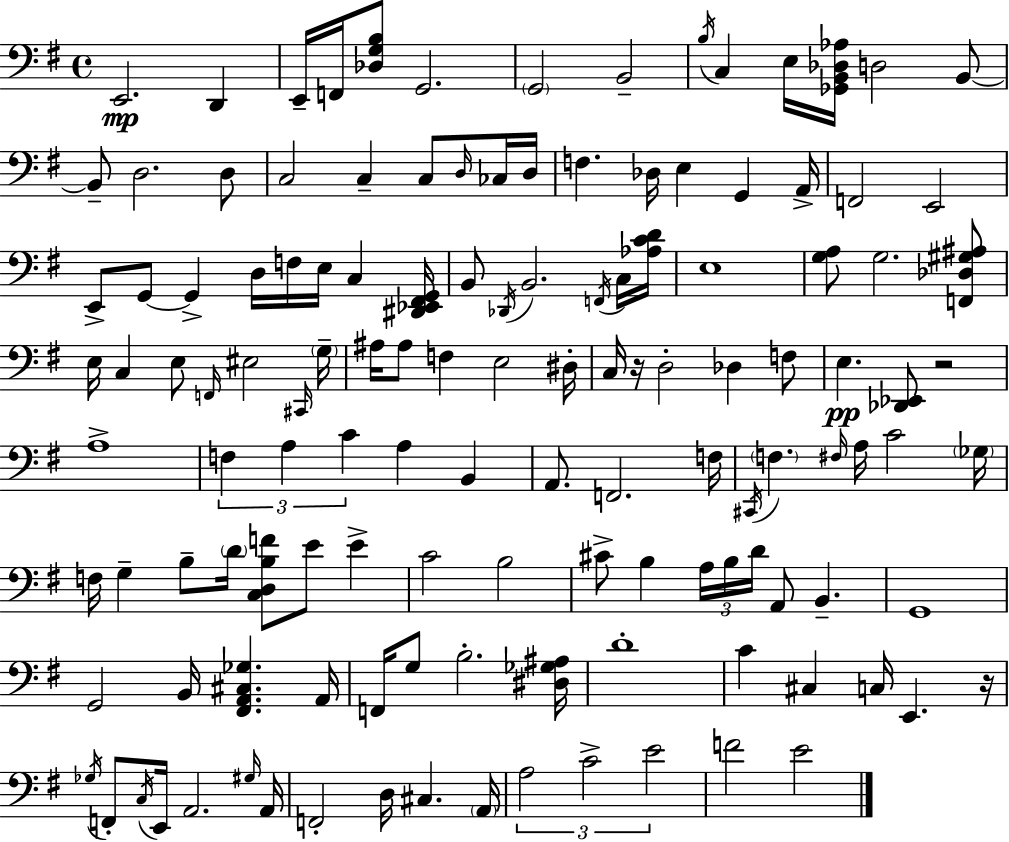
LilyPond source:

{
  \clef bass
  \time 4/4
  \defaultTimeSignature
  \key g \major
  e,2.\mp d,4 | e,16-- f,16 <des g b>8 g,2. | \parenthesize g,2 b,2-- | \acciaccatura { b16 } c4 e16 <ges, b, des aes>16 d2 b,8~ | \break b,8-- d2. d8 | c2 c4-- c8 \grace { d16 } ces16 d16 | f4. des16 e4 g,4 a,16-> | f,2 e,2 | \break e,8-> g,8~ g,4-> d16 f16 e16 c4 <dis, ees, fis, g,>16 | b,8 \acciaccatura { des,16 } b,2. \acciaccatura { f,16 } c16 <aes c' d'>16 | e1 | <g a>8 g2. <f, des gis ais>8 | \break e16 c4 e8 \grace { f,16 } eis2 \grace { cis,16 } \parenthesize g16-- | ais16 ais8 f4 e2 dis16-. | c16 r16 d2-. des4 f8 | e4.\pp <des, ees,>8 r2 | \break a1-> | \tuplet 3/2 { f4 a4 c'4 } a4 b,4 | a,8. f,2. f16 | \acciaccatura { cis,16 } \parenthesize f4. \grace { fis16 } a16 c'2 \parenthesize ges16 | \break f16 g4-- b8-- \parenthesize d'16 <c d b f'>8 e'8 e'4-> | c'2 b2 | cis'8-> b4 \tuplet 3/2 { a16 b16 d'16 } a,8 b,4.-- | g,1 | \break g,2 b,16 <fis, a, cis ges>4. a,16 | f,16 g8 b2.-. <dis ges ais>16 | d'1-. | c'4 cis4 c16 e,4. r16 | \break \acciaccatura { ges16 } f,8-. \acciaccatura { c16 } e,16 a,2. \grace { gis16 } a,16 | f,2-. d16 cis4. \parenthesize a,16 | \tuplet 3/2 { a2 c'2-> e'2 } | f'2 e'2 | \break \bar "|."
}